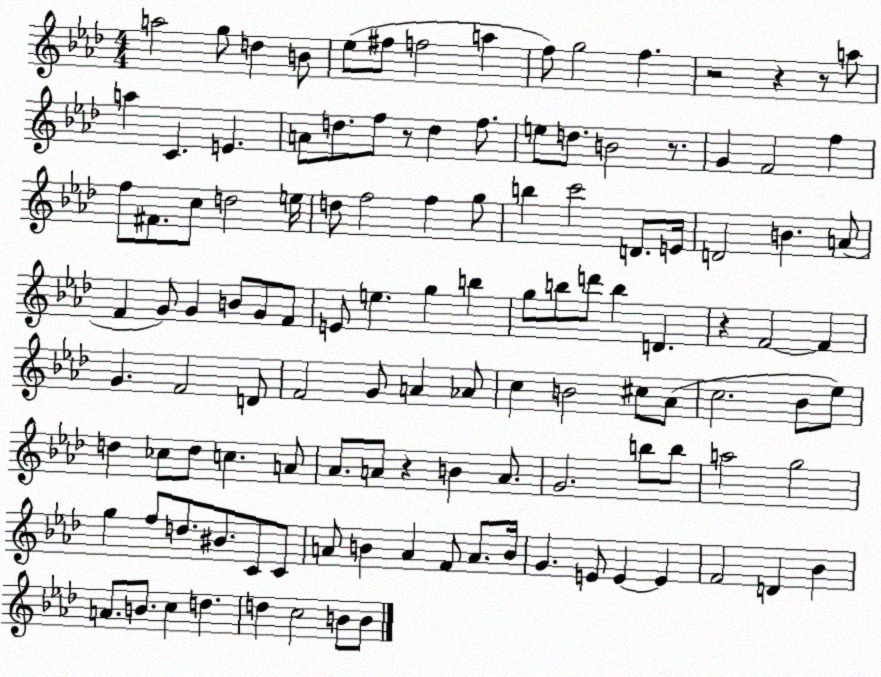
X:1
T:
M:4/4
L:1/8
K:Ab
=a4 g =d2 =B | (e ^f =f4 =a2 | f) g4 f3 | z4 z2 z =a |
=a2 C3 =E3 | =A =d3/2 f z =d2 f3/2 | =e =d3/2 =B4 z3/2 | G2 F4 f2 |
f ^F3/2 c =d4 =e/2 | =d f4 f2 g | =b2 c'4 =D3/2 =E/2 | =D4 =B3 (=A |
F2 G) G2 =B G F | =E =e3 g2 =b2 | g =b =d' =b2 =D3 | z2 F4- F2 |
G3 F4 =D | F4 G =A2 _A | c2 =B4 ^c (A | c6 B e) |
=d2 _c =d =c3 =A | A3/2 =A z2 =B2 =A3/2 | G6 =b =b | =a4 g4 |
g2 f =d3/2 ^B3/2 C C | =A =B2 =A2 F =A3/2 =B/2 | G3 =E =E2- =E2 | F4 =D2 B2 |
=A3/2 =B3/2 c2 =d3 | =d2 c4 =B =B |]